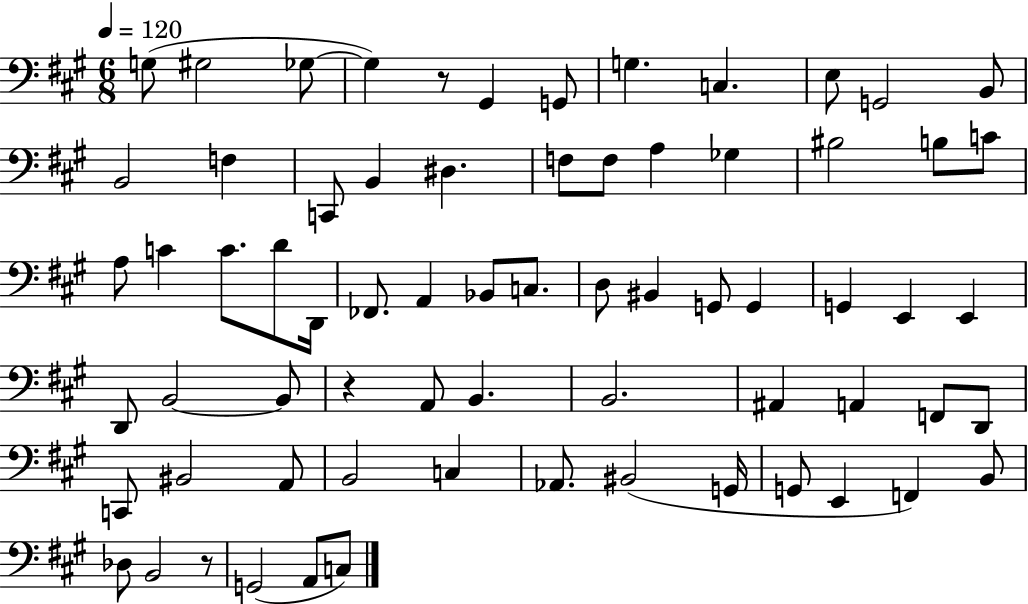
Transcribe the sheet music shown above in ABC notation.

X:1
T:
M:6/8
L:1/8
Q:1/4=120
K:A clef=bass
(=G, ^G,4 _G,- | _G,2) z ^G,,2 =G,, | =G,3 =C,3 | E, =G,,4 B,, |
B,,4 =F,2 | =C,, B,,2 ^D,3 | =F, =F, A,2 _G,2 | ^B,4 =B, =C |
A, =C2 =C3/2 D D,,/2 | _F,,3/2 A,,2 _B,, =C,3/2 | D, ^B,,2 =G,, =G,,2 | =G,,2 E,,2 E,,2 |
D,, B,,4- B,, | z2 A,, B,,3 | B,,6 | ^A,,2 =A,,2 =F,, D,, |
=C,, ^B,,4 A,, | B,,4 =C,2 | _A,,3/2 (^B,,4 =G,,/2 | =G,, E,,2 =F,,2) B,, |
_D, B,,4 z | (=G,,4 A,, =C,) |]